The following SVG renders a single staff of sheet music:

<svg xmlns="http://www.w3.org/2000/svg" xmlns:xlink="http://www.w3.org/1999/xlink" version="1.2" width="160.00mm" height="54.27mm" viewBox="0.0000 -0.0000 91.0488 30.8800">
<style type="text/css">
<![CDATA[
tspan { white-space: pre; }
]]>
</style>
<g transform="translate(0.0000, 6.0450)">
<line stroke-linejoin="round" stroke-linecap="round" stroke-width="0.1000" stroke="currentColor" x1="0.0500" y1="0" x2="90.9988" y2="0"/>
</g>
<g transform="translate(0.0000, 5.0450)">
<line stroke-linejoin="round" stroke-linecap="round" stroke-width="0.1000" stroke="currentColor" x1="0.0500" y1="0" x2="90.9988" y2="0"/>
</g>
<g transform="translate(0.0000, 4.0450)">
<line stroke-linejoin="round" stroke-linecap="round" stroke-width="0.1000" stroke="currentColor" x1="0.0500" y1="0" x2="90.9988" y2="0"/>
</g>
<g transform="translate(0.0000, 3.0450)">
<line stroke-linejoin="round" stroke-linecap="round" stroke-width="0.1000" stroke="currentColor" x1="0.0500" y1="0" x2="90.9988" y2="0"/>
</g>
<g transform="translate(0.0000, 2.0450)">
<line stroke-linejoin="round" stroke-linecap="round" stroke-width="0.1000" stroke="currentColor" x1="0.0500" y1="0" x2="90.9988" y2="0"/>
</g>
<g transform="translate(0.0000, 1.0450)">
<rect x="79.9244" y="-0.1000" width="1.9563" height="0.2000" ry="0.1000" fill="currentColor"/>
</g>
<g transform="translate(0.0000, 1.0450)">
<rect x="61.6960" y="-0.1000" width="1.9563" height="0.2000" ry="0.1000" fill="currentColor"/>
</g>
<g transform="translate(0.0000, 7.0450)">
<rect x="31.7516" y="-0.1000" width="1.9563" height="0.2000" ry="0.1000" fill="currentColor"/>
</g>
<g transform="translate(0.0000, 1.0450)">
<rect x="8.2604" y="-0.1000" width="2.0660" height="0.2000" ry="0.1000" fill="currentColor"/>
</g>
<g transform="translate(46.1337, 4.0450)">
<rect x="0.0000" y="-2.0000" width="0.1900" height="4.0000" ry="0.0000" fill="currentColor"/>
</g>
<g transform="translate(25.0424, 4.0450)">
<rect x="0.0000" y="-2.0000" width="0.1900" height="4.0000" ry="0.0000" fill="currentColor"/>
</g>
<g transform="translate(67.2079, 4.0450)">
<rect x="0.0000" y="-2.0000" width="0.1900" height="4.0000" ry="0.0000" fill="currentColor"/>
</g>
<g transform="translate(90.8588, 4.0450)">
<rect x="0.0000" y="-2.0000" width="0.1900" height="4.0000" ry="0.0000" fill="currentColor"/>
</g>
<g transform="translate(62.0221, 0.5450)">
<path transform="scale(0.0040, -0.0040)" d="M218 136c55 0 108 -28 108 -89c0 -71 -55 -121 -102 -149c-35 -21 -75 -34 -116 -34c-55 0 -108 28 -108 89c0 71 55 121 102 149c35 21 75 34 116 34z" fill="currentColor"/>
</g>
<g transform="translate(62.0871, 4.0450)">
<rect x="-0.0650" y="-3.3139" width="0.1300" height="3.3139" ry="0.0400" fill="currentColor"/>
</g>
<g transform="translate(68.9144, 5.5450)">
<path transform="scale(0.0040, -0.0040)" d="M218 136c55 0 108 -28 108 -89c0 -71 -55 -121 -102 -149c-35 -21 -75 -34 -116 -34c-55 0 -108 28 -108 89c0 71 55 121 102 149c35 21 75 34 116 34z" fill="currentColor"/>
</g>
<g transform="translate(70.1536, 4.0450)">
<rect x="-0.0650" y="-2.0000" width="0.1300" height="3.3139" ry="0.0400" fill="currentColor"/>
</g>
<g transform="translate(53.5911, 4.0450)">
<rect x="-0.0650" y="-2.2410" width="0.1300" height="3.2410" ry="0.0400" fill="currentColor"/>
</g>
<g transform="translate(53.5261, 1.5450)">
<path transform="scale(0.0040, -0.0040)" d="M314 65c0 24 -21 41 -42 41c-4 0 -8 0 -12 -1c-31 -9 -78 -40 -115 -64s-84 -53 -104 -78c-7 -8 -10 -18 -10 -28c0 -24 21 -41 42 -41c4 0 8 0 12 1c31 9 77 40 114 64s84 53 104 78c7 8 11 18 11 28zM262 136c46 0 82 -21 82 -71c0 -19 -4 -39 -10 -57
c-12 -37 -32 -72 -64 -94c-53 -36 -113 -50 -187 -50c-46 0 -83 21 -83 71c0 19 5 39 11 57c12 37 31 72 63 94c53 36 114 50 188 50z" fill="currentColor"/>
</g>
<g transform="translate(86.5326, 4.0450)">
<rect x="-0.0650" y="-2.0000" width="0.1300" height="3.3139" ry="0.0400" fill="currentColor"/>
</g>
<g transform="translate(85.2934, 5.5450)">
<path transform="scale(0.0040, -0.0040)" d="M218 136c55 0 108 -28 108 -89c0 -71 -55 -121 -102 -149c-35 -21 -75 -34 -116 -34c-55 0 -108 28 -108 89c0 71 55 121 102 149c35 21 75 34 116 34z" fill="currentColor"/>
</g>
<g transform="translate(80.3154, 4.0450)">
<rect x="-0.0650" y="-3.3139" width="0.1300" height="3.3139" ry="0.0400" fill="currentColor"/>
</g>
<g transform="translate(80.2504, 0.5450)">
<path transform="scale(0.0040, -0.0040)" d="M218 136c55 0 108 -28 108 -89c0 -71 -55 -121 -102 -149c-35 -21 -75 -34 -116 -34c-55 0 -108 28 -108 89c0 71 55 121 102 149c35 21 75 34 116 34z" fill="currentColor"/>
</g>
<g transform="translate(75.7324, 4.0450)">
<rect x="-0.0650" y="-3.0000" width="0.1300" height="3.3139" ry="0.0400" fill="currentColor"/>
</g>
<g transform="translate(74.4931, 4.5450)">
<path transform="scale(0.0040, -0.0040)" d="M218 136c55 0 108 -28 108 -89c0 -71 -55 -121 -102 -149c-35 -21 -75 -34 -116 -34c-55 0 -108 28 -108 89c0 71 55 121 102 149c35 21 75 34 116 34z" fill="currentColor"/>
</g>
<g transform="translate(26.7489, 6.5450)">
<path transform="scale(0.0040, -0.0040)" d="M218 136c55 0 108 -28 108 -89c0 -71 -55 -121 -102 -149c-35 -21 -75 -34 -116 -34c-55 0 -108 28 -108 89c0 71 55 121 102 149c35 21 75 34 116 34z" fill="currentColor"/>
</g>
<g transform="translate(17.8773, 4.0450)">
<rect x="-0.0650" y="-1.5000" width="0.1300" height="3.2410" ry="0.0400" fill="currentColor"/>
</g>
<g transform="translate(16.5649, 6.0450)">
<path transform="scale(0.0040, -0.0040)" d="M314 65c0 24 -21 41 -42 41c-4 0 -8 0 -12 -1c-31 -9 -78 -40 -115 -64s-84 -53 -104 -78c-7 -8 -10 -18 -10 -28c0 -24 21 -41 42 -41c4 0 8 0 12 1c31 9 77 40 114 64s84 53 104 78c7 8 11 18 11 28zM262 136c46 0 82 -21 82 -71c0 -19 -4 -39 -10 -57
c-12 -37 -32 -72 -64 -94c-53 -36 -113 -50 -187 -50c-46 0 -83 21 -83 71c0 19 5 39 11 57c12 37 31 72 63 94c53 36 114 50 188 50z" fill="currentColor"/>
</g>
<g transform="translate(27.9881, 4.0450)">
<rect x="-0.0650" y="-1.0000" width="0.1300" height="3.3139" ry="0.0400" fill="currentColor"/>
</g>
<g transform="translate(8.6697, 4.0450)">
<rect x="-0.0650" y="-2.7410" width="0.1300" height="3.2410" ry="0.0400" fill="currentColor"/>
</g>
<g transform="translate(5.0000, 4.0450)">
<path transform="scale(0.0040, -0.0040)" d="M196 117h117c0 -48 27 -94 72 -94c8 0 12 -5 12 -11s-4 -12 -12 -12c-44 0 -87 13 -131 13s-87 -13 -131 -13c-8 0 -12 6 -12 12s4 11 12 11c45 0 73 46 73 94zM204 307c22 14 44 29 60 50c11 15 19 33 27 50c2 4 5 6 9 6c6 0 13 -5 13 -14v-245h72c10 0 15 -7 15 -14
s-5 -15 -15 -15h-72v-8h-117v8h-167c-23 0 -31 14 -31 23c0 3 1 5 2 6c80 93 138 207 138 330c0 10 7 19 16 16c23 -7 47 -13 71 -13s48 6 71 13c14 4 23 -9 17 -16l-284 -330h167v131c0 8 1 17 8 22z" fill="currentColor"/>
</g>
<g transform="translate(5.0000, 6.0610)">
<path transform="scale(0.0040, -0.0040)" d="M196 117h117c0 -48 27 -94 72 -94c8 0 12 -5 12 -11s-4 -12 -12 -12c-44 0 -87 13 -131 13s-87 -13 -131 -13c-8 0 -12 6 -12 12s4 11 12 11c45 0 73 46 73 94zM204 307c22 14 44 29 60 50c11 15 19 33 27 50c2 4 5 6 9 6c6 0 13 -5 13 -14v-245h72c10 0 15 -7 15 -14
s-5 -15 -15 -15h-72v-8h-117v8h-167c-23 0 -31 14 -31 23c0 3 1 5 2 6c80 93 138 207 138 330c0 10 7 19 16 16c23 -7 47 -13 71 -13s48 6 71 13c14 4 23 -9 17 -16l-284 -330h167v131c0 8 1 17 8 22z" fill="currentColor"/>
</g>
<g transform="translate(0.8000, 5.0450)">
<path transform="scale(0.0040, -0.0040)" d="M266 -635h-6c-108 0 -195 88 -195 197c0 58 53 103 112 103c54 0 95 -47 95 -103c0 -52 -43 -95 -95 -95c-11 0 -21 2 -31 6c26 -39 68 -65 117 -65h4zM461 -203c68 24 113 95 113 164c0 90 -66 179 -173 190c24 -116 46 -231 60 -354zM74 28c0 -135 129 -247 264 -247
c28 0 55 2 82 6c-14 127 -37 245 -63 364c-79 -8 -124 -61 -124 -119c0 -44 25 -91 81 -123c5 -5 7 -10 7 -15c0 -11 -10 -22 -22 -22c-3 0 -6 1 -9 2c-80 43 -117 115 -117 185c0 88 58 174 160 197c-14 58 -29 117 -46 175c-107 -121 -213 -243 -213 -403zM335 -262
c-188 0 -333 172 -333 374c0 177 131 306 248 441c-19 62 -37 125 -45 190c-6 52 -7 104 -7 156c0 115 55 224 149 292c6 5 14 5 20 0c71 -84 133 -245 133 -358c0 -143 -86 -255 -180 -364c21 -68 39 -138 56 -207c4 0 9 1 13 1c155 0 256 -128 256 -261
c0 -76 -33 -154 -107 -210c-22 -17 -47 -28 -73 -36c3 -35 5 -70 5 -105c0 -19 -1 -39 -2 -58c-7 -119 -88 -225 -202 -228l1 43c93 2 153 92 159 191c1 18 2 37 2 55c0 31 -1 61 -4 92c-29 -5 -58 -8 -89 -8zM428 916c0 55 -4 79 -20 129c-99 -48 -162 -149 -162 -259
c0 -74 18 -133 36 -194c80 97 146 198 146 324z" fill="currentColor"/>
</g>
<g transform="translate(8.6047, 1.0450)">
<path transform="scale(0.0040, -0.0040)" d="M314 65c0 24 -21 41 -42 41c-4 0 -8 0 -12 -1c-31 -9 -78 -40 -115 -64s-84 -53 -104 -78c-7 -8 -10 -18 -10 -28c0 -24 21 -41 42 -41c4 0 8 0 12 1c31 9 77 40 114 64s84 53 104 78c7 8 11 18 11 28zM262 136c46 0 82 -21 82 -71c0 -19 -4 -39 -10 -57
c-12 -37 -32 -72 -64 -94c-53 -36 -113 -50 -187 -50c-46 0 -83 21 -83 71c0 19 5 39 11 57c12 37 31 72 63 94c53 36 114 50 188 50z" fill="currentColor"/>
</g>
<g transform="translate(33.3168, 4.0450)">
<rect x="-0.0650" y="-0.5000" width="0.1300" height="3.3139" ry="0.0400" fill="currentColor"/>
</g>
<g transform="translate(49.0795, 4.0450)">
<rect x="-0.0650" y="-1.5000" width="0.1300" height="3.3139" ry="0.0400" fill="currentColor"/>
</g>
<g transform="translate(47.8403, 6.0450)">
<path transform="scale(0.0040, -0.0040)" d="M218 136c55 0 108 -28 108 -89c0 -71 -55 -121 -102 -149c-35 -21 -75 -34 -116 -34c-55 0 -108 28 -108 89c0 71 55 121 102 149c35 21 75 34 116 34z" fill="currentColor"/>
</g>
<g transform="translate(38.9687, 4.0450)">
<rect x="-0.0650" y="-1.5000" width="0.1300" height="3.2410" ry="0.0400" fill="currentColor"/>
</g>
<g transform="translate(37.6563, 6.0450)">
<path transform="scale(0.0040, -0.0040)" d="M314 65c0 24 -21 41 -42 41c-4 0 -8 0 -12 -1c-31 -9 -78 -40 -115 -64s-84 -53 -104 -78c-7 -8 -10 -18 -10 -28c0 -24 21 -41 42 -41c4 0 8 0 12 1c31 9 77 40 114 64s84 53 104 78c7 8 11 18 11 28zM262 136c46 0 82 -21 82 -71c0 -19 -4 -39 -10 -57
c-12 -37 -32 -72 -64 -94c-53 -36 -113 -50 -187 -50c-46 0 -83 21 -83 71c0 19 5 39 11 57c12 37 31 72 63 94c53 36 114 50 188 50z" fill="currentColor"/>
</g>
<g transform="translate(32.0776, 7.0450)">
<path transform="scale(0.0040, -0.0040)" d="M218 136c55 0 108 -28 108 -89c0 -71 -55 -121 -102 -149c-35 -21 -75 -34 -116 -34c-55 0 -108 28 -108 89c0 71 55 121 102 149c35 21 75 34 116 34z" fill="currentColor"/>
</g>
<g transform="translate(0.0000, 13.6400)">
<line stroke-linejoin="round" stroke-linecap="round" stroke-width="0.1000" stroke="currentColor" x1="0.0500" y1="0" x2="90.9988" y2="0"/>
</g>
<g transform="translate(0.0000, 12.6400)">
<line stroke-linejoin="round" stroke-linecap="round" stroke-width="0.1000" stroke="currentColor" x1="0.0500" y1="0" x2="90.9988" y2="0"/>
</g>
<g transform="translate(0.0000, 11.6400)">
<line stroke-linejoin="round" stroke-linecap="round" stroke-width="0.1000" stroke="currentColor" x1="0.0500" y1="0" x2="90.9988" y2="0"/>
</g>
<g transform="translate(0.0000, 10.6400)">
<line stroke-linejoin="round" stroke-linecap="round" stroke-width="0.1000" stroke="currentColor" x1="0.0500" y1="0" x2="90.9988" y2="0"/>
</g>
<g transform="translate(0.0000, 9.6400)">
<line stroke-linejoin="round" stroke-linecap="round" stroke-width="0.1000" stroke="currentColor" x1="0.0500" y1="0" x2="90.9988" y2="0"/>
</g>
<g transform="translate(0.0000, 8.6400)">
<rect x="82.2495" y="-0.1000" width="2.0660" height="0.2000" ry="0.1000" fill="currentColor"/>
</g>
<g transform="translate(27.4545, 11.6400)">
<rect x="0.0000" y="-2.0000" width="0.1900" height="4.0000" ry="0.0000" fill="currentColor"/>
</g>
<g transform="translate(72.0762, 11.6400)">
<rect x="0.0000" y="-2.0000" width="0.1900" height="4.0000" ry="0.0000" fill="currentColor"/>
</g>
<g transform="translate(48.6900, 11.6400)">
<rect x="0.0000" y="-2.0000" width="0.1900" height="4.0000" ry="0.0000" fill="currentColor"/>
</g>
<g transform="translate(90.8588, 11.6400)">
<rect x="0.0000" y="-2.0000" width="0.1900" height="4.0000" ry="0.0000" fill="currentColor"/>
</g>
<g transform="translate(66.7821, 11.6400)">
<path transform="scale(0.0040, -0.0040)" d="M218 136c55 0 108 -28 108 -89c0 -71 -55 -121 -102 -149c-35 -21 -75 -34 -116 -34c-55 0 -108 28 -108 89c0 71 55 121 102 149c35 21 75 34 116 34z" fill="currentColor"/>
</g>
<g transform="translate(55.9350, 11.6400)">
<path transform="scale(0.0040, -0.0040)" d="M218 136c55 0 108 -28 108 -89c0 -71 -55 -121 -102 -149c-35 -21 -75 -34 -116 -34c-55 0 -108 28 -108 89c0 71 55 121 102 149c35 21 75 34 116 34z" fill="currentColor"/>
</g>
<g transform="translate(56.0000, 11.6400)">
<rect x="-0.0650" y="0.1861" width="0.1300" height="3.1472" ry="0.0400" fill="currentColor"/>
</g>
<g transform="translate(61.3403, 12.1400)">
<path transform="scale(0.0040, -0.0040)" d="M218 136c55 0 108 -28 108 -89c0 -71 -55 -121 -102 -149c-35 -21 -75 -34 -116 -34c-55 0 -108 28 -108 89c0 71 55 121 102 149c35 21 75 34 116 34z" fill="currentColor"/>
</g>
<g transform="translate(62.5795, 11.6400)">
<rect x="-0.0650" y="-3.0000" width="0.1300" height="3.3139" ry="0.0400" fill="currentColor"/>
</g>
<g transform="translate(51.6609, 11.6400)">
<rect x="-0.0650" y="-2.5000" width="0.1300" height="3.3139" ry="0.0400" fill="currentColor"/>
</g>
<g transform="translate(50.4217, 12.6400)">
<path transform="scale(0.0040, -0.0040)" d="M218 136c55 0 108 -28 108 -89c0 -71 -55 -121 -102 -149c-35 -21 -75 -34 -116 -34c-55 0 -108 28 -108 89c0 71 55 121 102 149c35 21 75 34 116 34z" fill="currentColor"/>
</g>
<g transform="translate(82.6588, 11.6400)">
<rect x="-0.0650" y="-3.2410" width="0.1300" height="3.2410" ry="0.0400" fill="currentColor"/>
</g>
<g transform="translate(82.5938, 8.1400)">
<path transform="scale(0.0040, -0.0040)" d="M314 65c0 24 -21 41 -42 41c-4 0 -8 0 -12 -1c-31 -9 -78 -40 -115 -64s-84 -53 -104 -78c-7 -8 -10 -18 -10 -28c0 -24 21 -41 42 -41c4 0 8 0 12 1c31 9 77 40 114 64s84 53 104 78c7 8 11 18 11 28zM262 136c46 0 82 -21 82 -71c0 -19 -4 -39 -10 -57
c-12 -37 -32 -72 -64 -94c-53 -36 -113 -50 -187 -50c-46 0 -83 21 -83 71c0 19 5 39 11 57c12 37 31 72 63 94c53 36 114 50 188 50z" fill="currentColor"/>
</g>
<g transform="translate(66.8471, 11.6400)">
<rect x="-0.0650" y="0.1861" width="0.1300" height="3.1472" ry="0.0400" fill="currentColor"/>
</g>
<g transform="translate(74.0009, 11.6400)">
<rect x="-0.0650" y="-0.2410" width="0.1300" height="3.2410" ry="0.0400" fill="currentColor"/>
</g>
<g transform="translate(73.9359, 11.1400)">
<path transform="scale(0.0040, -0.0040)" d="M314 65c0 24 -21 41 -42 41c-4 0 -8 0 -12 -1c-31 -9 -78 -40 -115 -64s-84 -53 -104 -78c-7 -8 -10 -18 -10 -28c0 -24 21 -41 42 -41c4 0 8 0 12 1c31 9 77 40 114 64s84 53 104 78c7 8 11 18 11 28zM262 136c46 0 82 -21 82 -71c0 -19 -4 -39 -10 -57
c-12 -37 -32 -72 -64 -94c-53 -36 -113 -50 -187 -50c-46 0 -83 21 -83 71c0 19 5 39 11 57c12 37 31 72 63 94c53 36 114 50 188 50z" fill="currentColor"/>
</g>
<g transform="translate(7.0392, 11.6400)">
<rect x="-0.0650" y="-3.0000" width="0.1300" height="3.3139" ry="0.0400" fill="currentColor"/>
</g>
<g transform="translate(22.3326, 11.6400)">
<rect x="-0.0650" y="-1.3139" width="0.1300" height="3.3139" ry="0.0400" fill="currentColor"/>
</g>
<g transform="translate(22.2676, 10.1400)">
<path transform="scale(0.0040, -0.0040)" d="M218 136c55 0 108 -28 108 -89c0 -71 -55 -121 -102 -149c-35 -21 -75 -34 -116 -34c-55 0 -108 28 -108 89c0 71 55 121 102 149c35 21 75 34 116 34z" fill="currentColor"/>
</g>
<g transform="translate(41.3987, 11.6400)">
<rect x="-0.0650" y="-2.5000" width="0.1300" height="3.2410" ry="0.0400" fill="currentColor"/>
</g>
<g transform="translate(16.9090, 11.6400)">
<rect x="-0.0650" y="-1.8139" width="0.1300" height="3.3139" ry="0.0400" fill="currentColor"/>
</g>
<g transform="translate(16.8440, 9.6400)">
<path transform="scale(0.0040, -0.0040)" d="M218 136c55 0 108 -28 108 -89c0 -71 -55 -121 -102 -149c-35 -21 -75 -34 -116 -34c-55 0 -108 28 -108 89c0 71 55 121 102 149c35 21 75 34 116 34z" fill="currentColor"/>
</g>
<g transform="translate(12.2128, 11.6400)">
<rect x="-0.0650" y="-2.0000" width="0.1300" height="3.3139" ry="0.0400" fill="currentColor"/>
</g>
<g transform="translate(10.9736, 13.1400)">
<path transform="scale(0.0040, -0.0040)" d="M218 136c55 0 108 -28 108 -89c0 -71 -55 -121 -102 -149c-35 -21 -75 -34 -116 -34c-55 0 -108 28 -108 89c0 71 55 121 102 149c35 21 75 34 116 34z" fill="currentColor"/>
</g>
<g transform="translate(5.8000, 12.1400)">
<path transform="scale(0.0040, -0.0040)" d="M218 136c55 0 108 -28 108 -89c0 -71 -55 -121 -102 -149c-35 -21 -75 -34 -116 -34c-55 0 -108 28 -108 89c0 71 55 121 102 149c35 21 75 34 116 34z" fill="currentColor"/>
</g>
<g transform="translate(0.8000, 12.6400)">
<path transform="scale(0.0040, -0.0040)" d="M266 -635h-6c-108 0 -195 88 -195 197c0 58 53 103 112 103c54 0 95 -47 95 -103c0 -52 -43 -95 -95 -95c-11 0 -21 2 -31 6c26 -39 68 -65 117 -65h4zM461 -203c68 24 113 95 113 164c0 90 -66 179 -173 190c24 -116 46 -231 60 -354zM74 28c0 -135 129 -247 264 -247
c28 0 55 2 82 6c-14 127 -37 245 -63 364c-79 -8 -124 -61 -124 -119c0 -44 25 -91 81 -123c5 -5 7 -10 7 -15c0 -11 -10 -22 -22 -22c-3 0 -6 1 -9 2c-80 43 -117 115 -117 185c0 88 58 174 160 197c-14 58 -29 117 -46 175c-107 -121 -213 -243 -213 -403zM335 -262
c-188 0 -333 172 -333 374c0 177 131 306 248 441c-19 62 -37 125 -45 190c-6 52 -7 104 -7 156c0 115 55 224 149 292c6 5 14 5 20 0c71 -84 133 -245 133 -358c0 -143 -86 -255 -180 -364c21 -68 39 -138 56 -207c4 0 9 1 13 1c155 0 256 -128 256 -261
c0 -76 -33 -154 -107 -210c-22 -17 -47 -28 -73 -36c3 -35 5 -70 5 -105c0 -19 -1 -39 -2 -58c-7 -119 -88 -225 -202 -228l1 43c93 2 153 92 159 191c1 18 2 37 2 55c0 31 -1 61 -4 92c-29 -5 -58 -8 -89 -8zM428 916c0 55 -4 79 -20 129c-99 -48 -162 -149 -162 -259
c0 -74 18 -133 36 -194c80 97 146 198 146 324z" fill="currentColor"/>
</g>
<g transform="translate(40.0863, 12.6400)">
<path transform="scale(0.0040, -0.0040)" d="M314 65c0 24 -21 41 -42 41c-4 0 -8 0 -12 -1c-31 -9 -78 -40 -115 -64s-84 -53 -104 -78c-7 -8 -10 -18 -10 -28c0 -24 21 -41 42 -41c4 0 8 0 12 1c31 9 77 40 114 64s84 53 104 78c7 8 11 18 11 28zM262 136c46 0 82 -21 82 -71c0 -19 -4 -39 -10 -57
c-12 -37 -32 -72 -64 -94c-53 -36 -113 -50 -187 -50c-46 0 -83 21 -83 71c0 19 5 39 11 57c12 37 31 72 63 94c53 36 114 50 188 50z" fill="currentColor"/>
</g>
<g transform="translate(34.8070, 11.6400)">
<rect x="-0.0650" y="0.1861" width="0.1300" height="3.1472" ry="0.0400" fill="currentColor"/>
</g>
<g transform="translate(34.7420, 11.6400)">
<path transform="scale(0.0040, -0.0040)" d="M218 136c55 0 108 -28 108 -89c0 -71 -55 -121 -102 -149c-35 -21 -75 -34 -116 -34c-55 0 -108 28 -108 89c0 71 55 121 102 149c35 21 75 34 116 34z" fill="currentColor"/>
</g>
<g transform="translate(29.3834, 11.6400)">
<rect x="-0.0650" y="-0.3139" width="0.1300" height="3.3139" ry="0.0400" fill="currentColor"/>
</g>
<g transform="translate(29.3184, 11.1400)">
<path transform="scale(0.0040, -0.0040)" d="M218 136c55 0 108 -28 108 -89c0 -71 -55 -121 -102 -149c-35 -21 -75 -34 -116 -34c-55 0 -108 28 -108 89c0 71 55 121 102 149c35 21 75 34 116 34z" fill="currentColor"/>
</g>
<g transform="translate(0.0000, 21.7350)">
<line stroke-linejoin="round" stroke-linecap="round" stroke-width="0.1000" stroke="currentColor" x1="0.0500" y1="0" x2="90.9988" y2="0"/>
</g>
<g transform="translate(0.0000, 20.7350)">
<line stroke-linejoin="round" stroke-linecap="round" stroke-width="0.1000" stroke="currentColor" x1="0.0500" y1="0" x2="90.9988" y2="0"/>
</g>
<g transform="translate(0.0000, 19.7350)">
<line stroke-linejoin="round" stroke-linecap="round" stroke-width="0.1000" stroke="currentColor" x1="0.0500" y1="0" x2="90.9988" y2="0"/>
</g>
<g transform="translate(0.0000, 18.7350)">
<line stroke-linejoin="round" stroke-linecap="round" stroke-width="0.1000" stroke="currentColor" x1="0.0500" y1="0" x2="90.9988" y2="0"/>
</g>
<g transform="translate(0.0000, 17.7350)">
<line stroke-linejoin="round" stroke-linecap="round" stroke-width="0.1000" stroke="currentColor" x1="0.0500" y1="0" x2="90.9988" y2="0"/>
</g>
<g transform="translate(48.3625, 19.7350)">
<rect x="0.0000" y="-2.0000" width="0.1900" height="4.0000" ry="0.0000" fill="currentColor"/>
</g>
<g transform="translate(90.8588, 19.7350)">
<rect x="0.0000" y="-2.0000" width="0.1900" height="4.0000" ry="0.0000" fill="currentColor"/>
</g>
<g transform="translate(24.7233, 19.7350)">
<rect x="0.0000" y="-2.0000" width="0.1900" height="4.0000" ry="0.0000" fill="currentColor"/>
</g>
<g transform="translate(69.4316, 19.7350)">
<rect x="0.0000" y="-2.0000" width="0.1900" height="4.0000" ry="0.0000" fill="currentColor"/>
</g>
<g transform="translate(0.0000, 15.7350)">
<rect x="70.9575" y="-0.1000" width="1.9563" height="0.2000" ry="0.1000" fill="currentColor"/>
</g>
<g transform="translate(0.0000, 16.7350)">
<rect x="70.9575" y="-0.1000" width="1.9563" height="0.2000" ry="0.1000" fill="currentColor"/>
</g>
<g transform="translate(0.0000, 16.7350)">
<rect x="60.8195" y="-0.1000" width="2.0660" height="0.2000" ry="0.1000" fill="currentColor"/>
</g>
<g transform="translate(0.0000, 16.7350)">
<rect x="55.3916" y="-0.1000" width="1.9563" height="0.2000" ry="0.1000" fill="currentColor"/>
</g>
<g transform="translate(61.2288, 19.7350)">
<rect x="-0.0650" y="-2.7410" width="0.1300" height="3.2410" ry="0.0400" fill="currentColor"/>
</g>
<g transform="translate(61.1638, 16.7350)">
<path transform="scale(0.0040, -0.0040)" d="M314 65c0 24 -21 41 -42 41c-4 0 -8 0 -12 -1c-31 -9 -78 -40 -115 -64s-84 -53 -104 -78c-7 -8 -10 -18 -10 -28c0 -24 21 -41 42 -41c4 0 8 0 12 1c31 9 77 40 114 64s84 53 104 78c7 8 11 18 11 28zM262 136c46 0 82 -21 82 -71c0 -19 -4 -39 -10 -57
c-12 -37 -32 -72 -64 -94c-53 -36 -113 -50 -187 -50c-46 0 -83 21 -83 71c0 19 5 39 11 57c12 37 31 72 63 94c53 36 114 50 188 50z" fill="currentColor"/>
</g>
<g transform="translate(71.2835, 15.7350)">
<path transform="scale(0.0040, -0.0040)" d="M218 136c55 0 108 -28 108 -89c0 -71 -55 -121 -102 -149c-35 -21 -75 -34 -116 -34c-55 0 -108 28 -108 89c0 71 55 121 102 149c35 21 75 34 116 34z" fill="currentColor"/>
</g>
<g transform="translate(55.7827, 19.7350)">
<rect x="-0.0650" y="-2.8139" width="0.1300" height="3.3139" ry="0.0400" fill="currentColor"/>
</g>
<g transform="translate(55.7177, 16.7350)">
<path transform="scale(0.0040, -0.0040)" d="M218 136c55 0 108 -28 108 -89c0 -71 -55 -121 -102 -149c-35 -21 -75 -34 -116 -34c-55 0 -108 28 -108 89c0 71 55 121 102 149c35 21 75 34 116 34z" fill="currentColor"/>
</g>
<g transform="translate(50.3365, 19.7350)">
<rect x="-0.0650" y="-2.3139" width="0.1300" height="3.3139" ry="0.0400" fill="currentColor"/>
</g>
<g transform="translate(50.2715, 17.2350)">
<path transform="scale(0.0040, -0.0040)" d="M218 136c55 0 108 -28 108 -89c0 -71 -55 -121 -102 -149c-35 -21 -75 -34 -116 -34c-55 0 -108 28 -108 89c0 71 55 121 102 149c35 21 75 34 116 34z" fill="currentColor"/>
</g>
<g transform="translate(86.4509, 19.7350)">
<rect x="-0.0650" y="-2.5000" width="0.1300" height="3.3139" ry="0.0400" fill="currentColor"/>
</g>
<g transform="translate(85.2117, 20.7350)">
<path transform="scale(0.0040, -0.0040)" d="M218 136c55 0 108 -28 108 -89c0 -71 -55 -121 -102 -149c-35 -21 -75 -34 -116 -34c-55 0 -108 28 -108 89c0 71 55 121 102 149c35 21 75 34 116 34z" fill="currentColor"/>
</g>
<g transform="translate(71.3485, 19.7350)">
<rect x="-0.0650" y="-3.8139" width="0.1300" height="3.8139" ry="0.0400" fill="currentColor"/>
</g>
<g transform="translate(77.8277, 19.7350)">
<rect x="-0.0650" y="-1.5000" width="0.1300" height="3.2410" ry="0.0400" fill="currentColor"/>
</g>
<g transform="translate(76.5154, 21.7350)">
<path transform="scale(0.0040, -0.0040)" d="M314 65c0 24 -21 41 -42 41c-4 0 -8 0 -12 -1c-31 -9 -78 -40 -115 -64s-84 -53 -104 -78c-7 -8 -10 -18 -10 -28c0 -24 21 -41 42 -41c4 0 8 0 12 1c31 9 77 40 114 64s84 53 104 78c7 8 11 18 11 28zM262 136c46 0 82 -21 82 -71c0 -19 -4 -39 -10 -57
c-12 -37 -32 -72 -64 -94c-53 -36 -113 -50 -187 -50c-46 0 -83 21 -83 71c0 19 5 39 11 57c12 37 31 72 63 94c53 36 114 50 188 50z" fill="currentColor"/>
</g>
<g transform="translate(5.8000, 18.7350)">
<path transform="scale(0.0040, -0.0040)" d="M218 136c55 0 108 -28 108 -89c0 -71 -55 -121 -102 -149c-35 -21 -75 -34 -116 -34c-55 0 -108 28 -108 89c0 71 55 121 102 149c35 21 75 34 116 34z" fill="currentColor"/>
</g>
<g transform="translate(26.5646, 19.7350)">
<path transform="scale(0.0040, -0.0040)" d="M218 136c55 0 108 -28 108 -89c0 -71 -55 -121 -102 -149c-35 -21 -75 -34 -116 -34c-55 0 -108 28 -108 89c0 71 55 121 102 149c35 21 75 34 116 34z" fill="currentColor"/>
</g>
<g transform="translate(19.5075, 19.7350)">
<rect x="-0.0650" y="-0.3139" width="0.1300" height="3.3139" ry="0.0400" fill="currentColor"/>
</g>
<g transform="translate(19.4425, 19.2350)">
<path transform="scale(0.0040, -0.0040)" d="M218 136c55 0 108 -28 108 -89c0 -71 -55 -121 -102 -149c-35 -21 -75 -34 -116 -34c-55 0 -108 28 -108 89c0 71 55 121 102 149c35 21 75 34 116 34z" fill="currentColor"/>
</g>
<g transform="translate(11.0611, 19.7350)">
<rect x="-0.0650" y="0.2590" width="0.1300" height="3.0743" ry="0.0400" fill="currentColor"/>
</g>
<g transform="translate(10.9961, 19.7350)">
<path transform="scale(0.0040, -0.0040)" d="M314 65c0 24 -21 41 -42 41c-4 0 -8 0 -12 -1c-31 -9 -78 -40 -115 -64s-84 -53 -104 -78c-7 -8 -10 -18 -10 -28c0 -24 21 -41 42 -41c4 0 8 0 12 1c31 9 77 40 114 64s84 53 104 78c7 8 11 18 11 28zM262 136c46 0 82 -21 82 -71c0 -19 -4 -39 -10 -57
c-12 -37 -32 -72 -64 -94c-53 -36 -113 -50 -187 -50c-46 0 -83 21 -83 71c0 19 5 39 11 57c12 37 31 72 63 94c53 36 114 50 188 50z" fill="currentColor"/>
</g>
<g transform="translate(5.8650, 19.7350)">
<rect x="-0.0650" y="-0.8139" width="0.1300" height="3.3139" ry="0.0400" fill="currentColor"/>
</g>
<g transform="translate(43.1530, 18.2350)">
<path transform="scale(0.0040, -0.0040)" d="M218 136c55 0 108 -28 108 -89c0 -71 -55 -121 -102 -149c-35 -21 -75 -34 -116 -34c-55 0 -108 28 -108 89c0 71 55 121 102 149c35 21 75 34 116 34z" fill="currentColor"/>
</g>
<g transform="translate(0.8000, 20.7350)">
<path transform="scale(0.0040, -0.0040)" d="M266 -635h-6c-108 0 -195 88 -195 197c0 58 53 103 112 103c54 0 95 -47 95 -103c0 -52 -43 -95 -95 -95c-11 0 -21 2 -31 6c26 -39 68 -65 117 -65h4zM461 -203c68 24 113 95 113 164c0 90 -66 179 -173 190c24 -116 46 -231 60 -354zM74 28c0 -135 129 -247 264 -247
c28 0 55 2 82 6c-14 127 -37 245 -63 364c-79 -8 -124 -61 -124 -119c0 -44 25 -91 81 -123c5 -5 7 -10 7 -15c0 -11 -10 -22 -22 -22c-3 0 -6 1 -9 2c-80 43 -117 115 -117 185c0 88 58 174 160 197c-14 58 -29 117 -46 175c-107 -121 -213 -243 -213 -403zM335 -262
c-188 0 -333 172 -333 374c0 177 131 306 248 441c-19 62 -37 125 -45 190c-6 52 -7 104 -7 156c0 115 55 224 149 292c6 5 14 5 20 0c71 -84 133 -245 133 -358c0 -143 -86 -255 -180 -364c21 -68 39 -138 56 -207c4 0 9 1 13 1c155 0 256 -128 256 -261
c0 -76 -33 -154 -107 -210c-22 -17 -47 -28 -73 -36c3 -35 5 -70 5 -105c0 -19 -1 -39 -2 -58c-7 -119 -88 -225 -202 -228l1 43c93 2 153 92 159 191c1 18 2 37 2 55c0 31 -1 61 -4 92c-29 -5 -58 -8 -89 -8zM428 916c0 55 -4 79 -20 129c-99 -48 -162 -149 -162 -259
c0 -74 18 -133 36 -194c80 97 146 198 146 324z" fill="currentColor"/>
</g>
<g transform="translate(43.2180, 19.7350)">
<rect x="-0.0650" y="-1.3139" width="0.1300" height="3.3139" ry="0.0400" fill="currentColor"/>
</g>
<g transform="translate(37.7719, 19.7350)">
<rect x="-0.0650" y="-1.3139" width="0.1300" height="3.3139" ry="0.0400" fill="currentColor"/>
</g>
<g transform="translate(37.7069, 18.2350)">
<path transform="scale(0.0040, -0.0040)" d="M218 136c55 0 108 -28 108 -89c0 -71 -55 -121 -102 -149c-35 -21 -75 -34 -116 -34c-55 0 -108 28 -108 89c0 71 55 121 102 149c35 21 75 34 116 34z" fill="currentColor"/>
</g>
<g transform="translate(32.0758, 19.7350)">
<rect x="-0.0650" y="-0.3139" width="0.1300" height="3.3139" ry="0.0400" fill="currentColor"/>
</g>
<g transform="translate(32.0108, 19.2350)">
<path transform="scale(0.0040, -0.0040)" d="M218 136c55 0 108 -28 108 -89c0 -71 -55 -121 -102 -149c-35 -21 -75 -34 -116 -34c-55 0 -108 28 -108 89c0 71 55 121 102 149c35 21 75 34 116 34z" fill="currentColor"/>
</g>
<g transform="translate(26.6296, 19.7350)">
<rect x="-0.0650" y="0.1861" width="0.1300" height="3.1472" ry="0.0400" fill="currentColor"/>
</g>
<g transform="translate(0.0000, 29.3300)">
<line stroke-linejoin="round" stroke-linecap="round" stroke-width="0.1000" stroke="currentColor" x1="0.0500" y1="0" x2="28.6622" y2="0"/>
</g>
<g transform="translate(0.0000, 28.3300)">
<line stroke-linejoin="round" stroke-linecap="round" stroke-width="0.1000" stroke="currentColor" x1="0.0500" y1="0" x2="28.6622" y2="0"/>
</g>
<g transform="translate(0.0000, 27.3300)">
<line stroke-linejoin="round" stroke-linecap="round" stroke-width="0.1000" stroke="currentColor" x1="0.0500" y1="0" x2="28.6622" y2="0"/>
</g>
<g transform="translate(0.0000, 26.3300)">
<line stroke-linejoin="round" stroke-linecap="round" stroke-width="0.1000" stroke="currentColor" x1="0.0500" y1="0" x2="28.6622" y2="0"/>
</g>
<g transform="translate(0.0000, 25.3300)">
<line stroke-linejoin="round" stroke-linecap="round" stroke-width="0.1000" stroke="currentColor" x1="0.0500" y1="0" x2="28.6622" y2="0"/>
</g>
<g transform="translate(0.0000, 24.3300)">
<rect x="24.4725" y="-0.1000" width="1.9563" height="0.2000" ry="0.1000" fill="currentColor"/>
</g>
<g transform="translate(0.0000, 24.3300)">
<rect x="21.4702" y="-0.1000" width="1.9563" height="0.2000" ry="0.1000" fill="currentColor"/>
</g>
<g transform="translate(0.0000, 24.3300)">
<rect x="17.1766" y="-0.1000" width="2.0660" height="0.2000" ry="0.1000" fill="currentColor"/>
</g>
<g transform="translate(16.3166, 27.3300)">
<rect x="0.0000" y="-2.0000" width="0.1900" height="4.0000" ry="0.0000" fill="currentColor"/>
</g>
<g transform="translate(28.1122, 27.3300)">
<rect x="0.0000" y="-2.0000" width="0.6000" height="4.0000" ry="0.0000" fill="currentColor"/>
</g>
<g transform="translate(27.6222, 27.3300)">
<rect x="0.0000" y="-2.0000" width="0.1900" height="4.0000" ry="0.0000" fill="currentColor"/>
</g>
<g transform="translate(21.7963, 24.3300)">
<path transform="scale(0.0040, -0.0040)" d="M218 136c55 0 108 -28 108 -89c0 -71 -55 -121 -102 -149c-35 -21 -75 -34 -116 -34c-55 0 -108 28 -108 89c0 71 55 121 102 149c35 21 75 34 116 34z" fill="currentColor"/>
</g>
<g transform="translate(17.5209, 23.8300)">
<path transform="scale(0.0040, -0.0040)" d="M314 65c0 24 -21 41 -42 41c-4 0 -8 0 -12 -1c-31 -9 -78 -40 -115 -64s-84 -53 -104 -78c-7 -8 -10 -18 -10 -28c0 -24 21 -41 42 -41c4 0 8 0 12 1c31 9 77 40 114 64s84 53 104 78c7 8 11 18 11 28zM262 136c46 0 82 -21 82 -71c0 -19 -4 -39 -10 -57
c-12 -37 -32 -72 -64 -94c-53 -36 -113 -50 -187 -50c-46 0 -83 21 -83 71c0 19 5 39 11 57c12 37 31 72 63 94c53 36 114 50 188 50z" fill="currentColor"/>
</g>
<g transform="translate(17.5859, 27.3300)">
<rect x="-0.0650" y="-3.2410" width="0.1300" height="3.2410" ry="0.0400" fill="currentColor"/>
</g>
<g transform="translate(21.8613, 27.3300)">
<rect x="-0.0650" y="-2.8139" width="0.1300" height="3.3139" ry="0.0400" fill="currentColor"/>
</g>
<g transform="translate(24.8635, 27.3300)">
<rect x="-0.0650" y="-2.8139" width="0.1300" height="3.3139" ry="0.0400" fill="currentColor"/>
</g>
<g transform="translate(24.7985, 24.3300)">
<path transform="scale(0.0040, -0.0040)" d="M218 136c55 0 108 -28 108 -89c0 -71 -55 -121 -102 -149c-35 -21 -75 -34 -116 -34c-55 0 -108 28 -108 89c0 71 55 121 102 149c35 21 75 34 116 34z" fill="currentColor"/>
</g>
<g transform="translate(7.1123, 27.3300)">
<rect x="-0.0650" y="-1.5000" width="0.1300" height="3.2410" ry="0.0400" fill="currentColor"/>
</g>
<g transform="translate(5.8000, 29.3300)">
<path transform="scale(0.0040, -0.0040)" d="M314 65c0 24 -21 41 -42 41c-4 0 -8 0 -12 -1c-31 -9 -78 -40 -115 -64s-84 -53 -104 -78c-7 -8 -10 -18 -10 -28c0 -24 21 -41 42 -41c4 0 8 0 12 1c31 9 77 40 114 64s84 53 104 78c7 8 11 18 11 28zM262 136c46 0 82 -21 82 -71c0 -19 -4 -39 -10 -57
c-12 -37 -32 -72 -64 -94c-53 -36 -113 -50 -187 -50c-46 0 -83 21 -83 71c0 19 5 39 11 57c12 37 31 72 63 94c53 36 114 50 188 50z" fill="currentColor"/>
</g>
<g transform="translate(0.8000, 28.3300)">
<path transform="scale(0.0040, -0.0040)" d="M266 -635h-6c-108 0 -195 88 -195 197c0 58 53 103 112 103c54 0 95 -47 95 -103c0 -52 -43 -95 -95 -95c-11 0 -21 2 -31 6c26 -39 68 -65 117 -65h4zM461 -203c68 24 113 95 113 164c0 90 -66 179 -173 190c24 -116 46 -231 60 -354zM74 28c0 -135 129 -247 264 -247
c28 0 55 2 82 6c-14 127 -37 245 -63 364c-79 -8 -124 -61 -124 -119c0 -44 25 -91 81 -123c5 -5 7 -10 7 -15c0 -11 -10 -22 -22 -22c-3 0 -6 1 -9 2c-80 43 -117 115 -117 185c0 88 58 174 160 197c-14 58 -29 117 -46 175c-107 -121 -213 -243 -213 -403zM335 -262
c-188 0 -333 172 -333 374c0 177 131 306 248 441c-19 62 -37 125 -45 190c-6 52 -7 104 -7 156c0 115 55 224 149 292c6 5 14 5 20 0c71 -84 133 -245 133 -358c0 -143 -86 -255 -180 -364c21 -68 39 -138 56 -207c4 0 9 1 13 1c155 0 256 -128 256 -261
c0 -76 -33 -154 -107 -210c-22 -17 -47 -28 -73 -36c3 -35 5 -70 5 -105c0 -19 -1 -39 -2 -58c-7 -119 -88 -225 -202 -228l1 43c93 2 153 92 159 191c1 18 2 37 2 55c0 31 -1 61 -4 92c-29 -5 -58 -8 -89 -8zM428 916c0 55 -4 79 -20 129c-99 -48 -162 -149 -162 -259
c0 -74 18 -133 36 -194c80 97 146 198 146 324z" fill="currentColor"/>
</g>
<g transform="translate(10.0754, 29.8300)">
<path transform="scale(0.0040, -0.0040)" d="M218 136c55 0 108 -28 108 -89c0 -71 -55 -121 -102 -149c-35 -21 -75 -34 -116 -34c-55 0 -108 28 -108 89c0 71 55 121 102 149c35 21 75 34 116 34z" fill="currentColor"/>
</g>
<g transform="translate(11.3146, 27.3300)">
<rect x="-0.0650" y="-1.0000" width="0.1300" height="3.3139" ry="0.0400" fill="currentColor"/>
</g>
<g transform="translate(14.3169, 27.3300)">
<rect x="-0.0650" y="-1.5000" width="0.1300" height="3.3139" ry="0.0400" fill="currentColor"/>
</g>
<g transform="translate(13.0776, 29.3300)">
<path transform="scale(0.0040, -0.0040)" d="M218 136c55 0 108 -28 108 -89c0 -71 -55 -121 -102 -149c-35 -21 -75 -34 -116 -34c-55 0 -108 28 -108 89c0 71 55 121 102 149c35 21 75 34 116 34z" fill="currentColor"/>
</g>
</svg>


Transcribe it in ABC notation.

X:1
T:
M:4/4
L:1/8
K:C
a4 E4 | D2 C2 E4 | E2 g4 b2 | F2 A2 b2 F2 |
A2 F2 f2 e2 | c2 B2 G4 | G2 B2 A2 B2 | c4 b4 |
d2 B4 c2 | B2 c2 e2 e2 | g2 a2 a4 | c'2 E4 G2 |
E4 D2 E2 | b4 a2 a2 |]